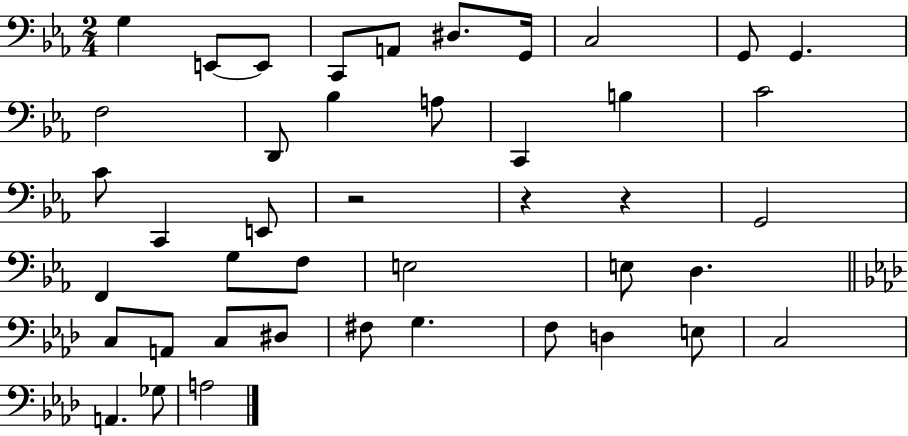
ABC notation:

X:1
T:
M:2/4
L:1/8
K:Eb clef=bass
G,2 =E,,- =E,, | C,, =A,, ^D,3/2 G,,/2 | C,4 | G,, G,,3 |
F,4 | D,, B,2 =A, | C,,2 =B,2 | C4 |
C C,,2 =E,, | z4 | z2 z2 | G,,4 |
F,,2 G, F, | =E,4 | =E, D,3 ||
K:Fm clef=bass
C, =A,, C, ^D, | ^F, G,3 | F, =D,2 =E, | C,4 |
=A,,3 _G, | =A,4 |]